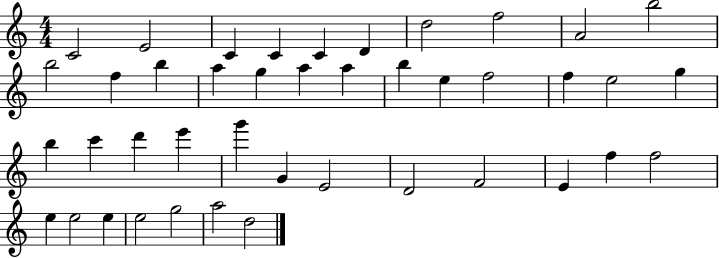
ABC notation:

X:1
T:
M:4/4
L:1/8
K:C
C4 E4 | C2 C2 C2 D2 | d4 f4 | A4 b4 |
b4 f2 b2 | a2 g2 a2 a2 | b2 e2 f4 | f2 e4 g2 |
b2 c'2 d'2 e'2 | g'2 G2 E4 | D4 F4 | E2 f2 f4 |
e2 e4 e2 | e4 g4 | a4 d4 |]